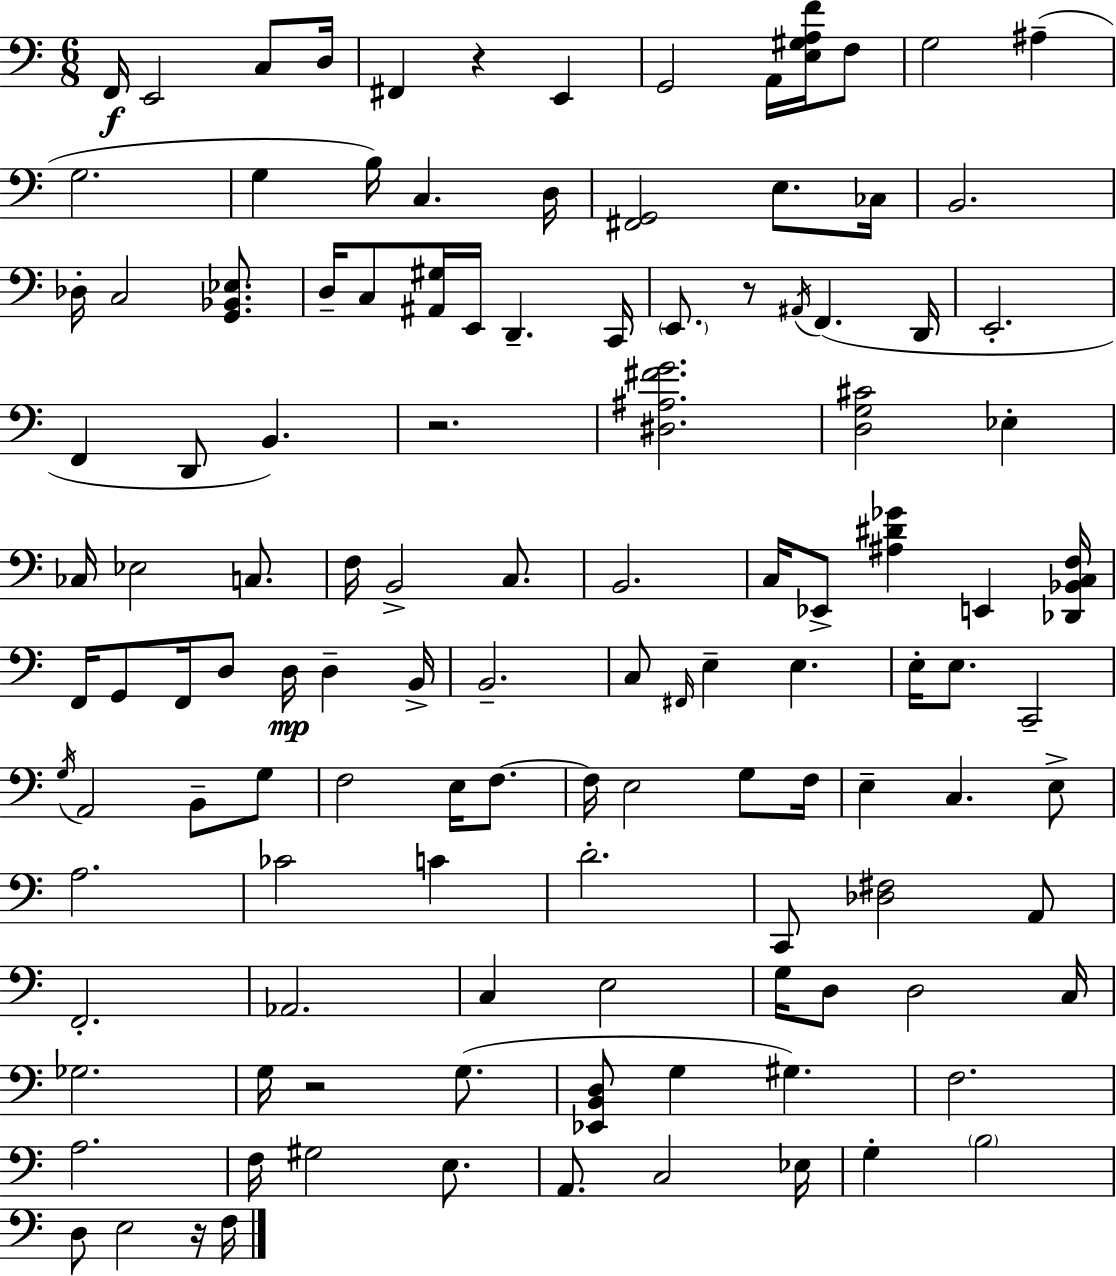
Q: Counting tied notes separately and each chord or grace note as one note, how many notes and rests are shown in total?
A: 121